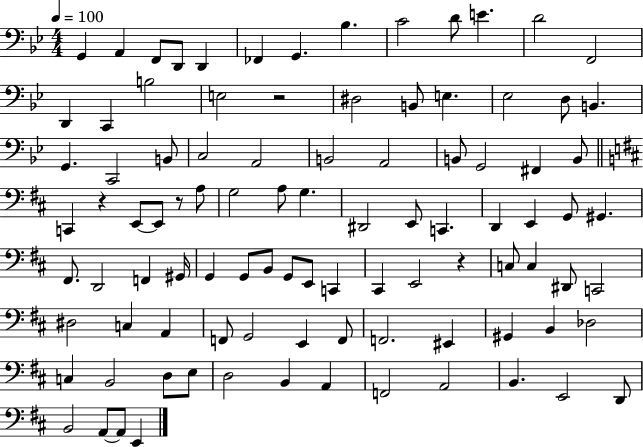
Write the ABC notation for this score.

X:1
T:
M:4/4
L:1/8
Q:1/4=100
K:Bb clef=bass
G,,2 A,,2 F,, D,, D,,2 | _F,,2 G,,3 B,3 | C4 D =E3 | D4 F,,4 |
D,,2 C,,2 =B,4 | =E,4 z4 | ^D,4 =B,, =E,3 | E,4 D, =B,,3 |
G,,3 C,,4 =B,, | C,4 A,,4 | =B,,4 A,,4 | =B,, G,,4 ^F,,2 =B,, ||
K:Bm clef=bass
=C,,2 z2 E,,- E,, z A, | G,4 A, G,3 | ^D,,4 E,, =C,,3 | D,,2 E,,2 G,, ^G,,3 |
F,,3/2 D,,4 =F,,2 ^G,,/2 | G,,2 G,, B,, G,, E,, =C,,2 | C,,2 E,,4 z2 | =C, =C,2 ^D,, =C,,4 |
^D,4 =C,2 A,,2 | =F,, G,,4 E,,2 =F,, | =F,,6 ^E,,2 | ^G,,2 B,,2 _D,4 |
=C,2 B,,4 D, E, | D,4 B,,2 A,,2 | =F,,4 A,,4 | B,,3 E,,4 D,, |
B,,4 A,,- A,, E,,2 |]